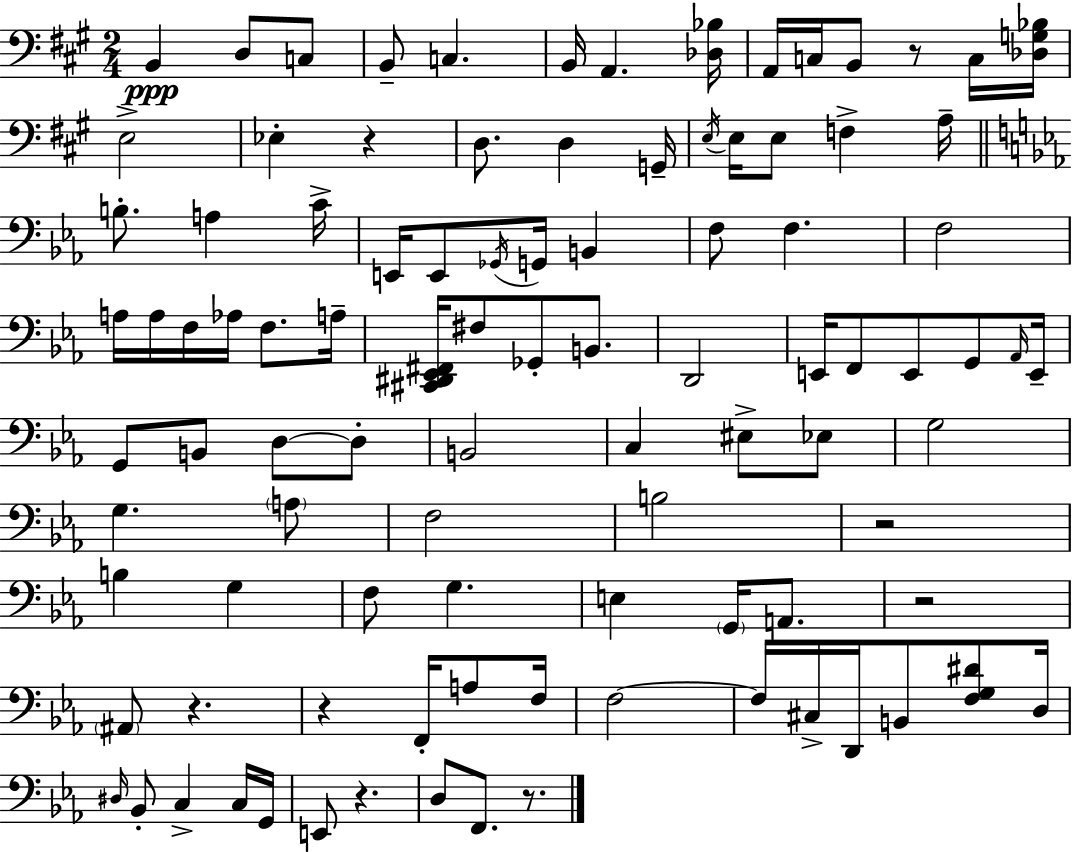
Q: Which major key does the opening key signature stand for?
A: A major